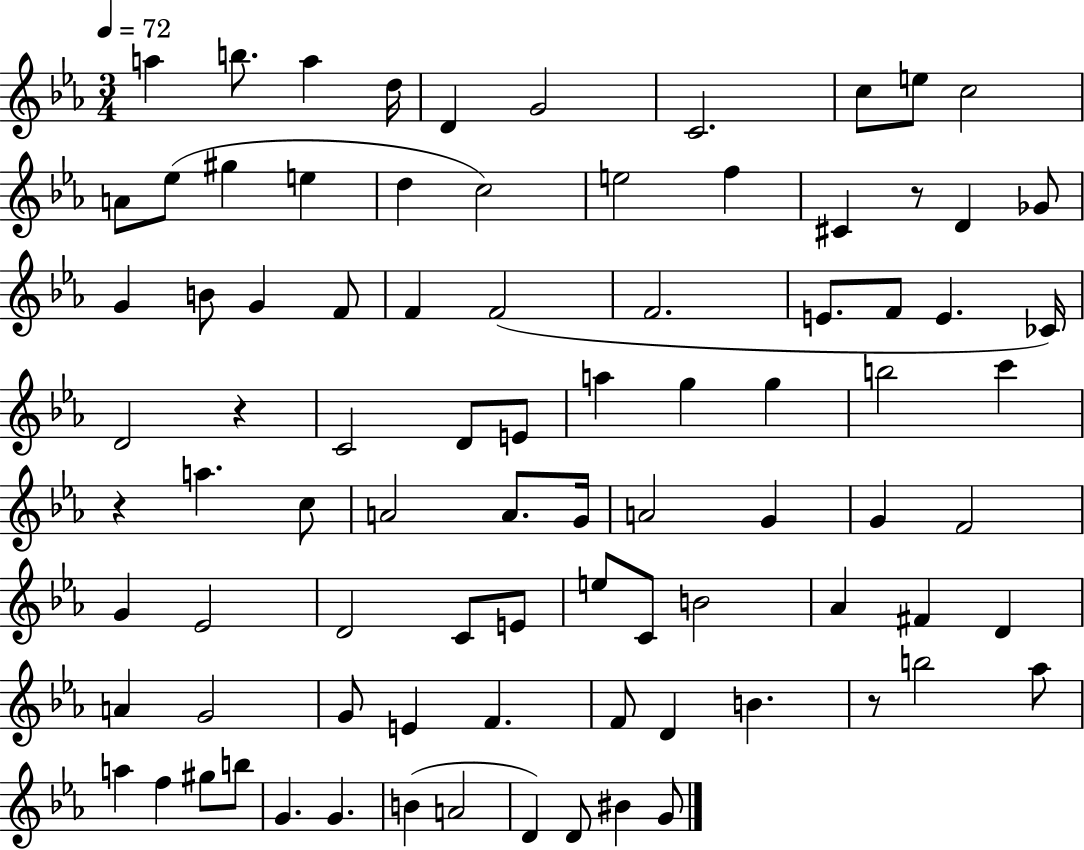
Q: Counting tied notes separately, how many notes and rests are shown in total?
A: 87